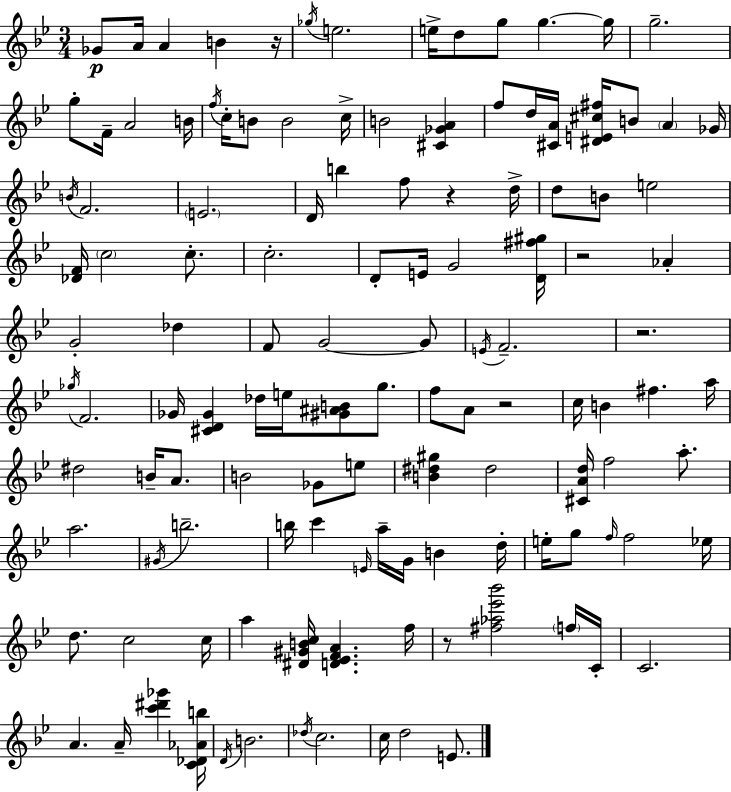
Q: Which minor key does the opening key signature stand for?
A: G minor